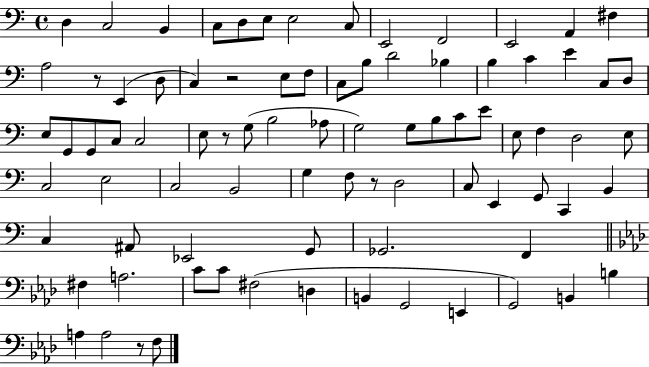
X:1
T:
M:C
L:1/8
K:C clef=bass
D,2 C,4 B,,2 | C, D, E, E,4 C, | E,,4 F,,4 | E,,4 A,,2 ^F,2 |
A,4 z (E,,2 D, | C,2) z4 E, F, | C, B, D4 _B,2 | B,2 C2 E2 C, D, |
E, G,, G,, C, C,4 | E, z (G, B,4 _A, | G,4) G, B, C E | E, F,2 D,4 E, |
C,4 E,4 | C,4 B,,4 | G,2 F, z D,4 | C, E,,2 G,, C,,2 B,,2 |
C,2 ^A,, _E,,4 G,, | _G,,6 F,,2 ||
K:Ab clef=bass
^F,2 =A,6 | C C (^F,4 =D,2 | =B,,2 G,,4 =E,,2 | G,,4) =B,,2 =B,2 |
=A,2 =A,4 z F, |]